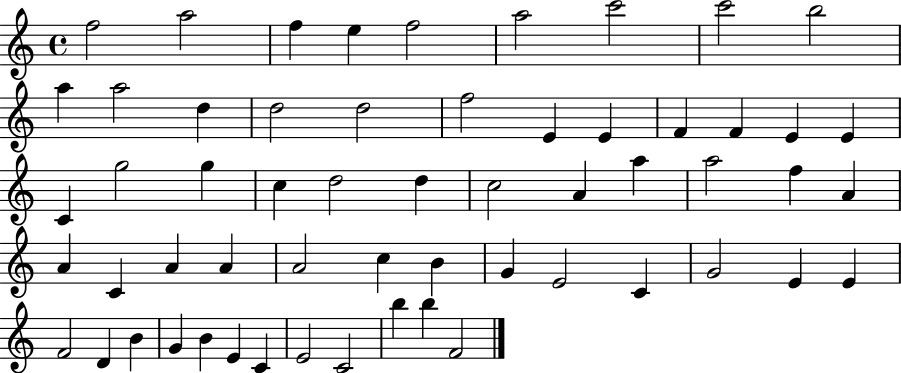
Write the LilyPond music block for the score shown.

{
  \clef treble
  \time 4/4
  \defaultTimeSignature
  \key c \major
  f''2 a''2 | f''4 e''4 f''2 | a''2 c'''2 | c'''2 b''2 | \break a''4 a''2 d''4 | d''2 d''2 | f''2 e'4 e'4 | f'4 f'4 e'4 e'4 | \break c'4 g''2 g''4 | c''4 d''2 d''4 | c''2 a'4 a''4 | a''2 f''4 a'4 | \break a'4 c'4 a'4 a'4 | a'2 c''4 b'4 | g'4 e'2 c'4 | g'2 e'4 e'4 | \break f'2 d'4 b'4 | g'4 b'4 e'4 c'4 | e'2 c'2 | b''4 b''4 f'2 | \break \bar "|."
}